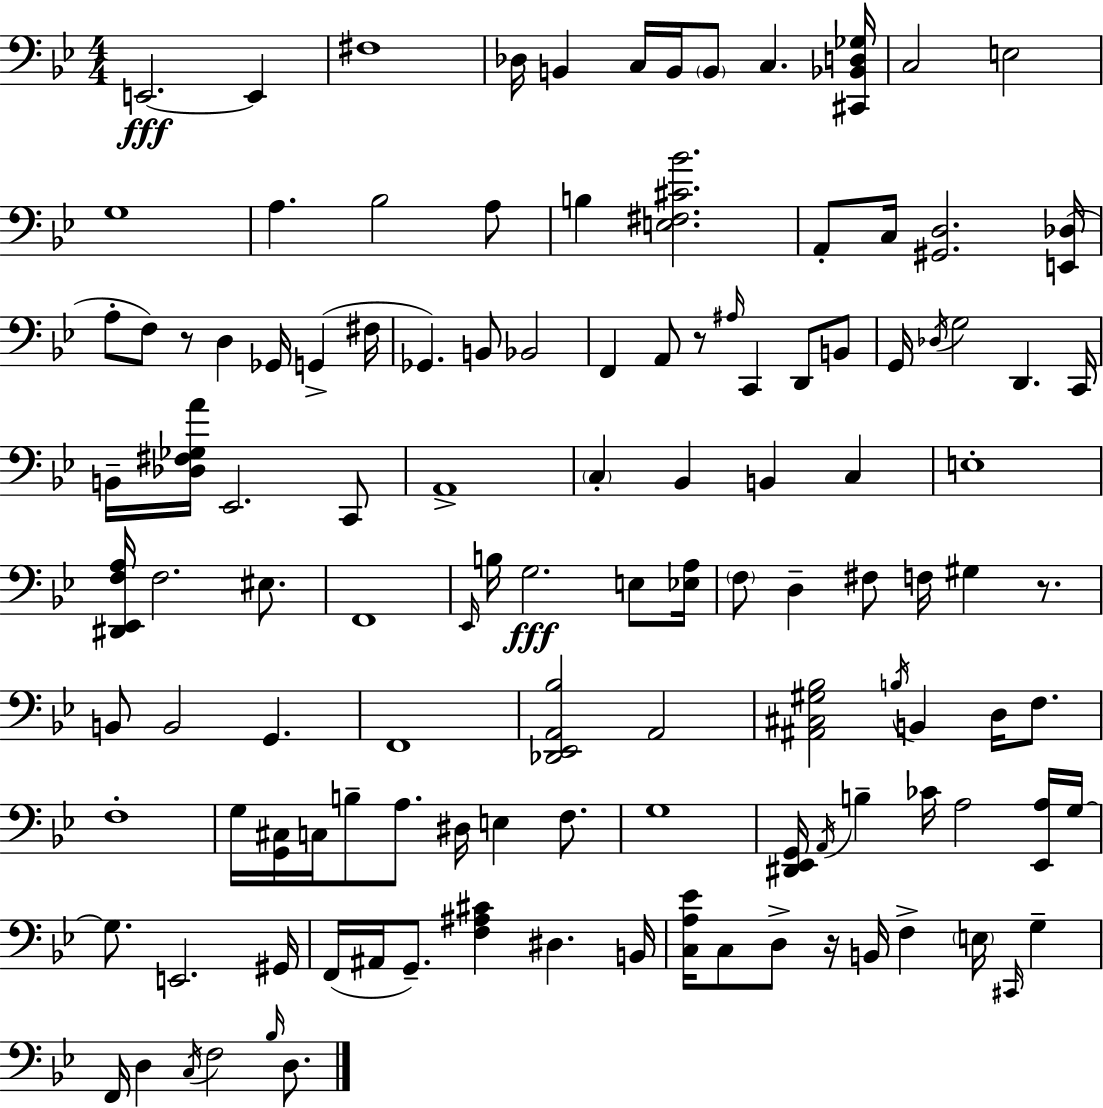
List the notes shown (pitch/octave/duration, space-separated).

E2/h. E2/q F#3/w Db3/s B2/q C3/s B2/s B2/e C3/q. [C#2,Bb2,D3,Gb3]/s C3/h E3/h G3/w A3/q. Bb3/h A3/e B3/q [E3,F#3,C#4,Bb4]/h. A2/e C3/s [G#2,D3]/h. [E2,Db3]/s A3/e F3/e R/e D3/q Gb2/s G2/q F#3/s Gb2/q. B2/e Bb2/h F2/q A2/e R/e {A#3/s} C2/q D2/e B2/e G2/s {Db3/s} G3/h D2/q. C2/s B2/s [Db3,F#3,Gb3,A4]/s Eb2/h. C2/e A2/w C3/q Bb2/q B2/q C3/q E3/w [D#2,Eb2,F3,A3]/s F3/h. E#3/e. F2/w {Eb2/s} B3/s G3/h. E3/e [Eb3,A3]/s F3/e D3/q F#3/e F3/s G#3/q R/e. B2/e B2/h G2/q. F2/w [Db2,Eb2,A2,Bb3]/h A2/h [A#2,C#3,G#3,Bb3]/h {B3/s} B2/q D3/s F3/e. F3/w G3/s [G2,C#3]/s C3/s B3/e A3/e. D#3/s E3/q F3/e. G3/w [D#2,Eb2,G2]/s {A2/s} B3/q Cb4/s A3/h [Eb2,A3]/s G3/s G3/e. E2/h. G#2/s F2/s A#2/s G2/e. [F3,A#3,C#4]/q D#3/q. B2/s [C3,A3,Eb4]/s C3/e D3/e R/s B2/s F3/q E3/s {C#2/s} G3/q F2/s D3/q {C3/s} F3/h {Bb3/s} D3/e.